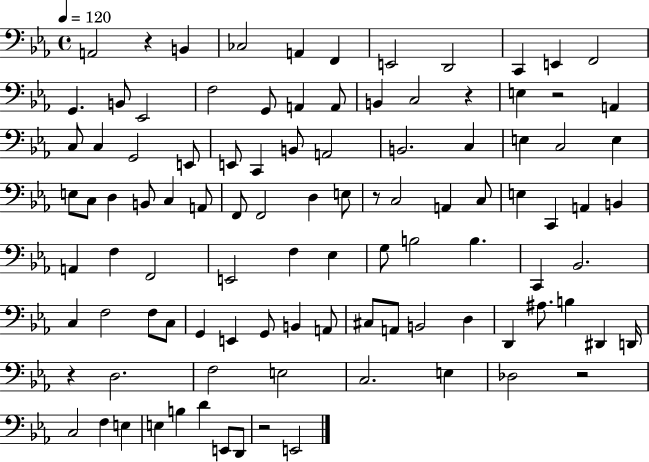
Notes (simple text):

A2/h R/q B2/q Cb3/h A2/q F2/q E2/h D2/h C2/q E2/q F2/h G2/q. B2/e Eb2/h F3/h G2/e A2/q A2/e B2/q C3/h R/q E3/q R/h A2/q C3/e C3/q G2/h E2/e E2/e C2/q B2/e A2/h B2/h. C3/q E3/q C3/h E3/q E3/e C3/e D3/q B2/e C3/q A2/e F2/e F2/h D3/q E3/e R/e C3/h A2/q C3/e E3/q C2/q A2/q B2/q A2/q F3/q F2/h E2/h F3/q Eb3/q G3/e B3/h B3/q. C2/q Bb2/h. C3/q F3/h F3/e C3/e G2/q E2/q G2/e B2/q A2/e C#3/e A2/e B2/h D3/q D2/q A#3/e. B3/q D#2/q D2/s R/q D3/h. F3/h E3/h C3/h. E3/q Db3/h R/h C3/h F3/q E3/q E3/q B3/q D4/q E2/e D2/e R/h E2/h